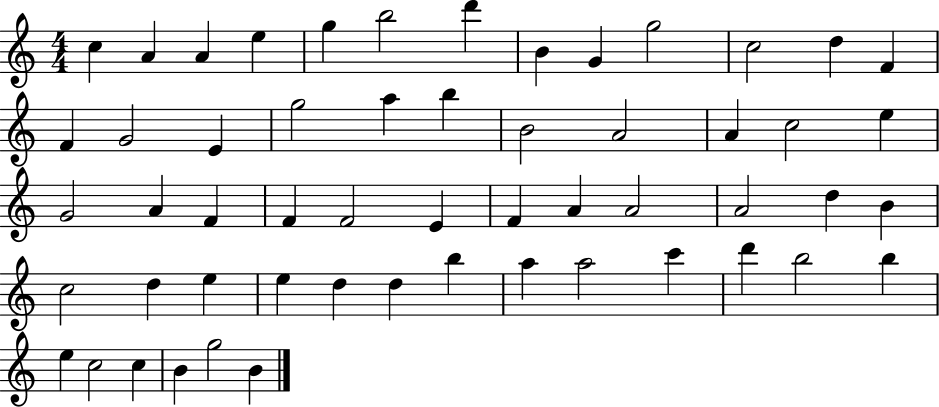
X:1
T:
M:4/4
L:1/8
K:C
c2 A2 A2 e2 | g2 b4 d'2 | B2 G2 g4 | c4 d2 F2 |
F2 G4 E2 | g4 a2 b2 | B4 A4 | A2 c4 e2 |
G4 A2 F2 | F2 F4 E2 | F2 A2 A4 | A4 d2 B2 |
c4 d2 e2 | e2 d2 d2 b2 | a2 a4 c'2 | d'2 b4 b2 |
e2 c4 c2 | B2 g4 B2 |]